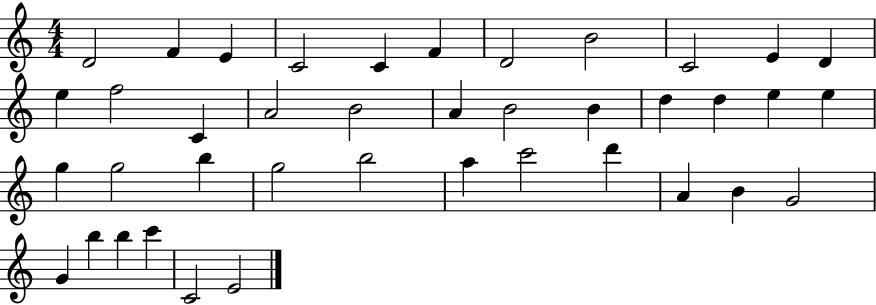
D4/h F4/q E4/q C4/h C4/q F4/q D4/h B4/h C4/h E4/q D4/q E5/q F5/h C4/q A4/h B4/h A4/q B4/h B4/q D5/q D5/q E5/q E5/q G5/q G5/h B5/q G5/h B5/h A5/q C6/h D6/q A4/q B4/q G4/h G4/q B5/q B5/q C6/q C4/h E4/h